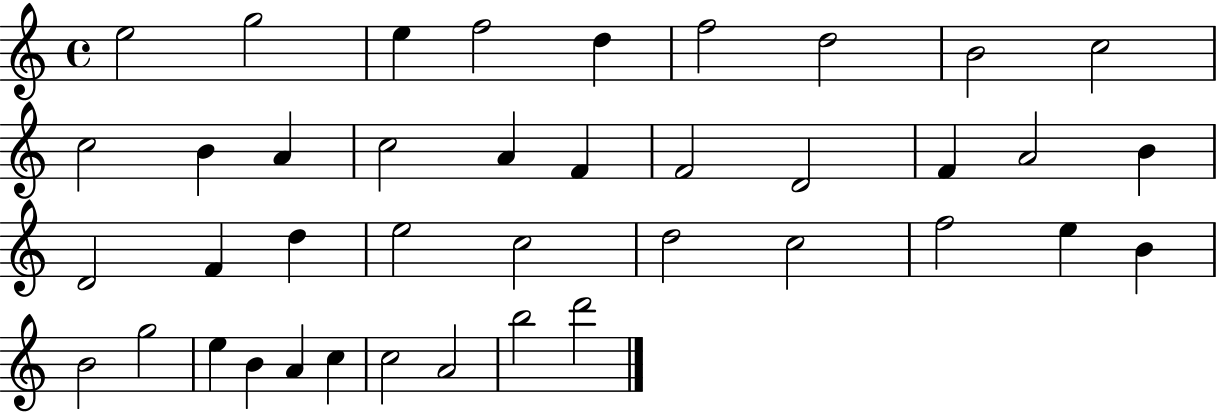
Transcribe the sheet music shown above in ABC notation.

X:1
T:
M:C
L:1/8
K:C
e4 g4 | e2 f4 d2 | f4 d4 | B4 c4 |
c4 B2 A2 | c4 A2 F2 | F4 D4 | F2 A4 B2 |
D4 F2 d2 | e4 c4 | d4 c4 | f4 e2 B2 |
B4 g4 | e2 B2 A2 c2 | c4 A4 | b4 d'4 |]